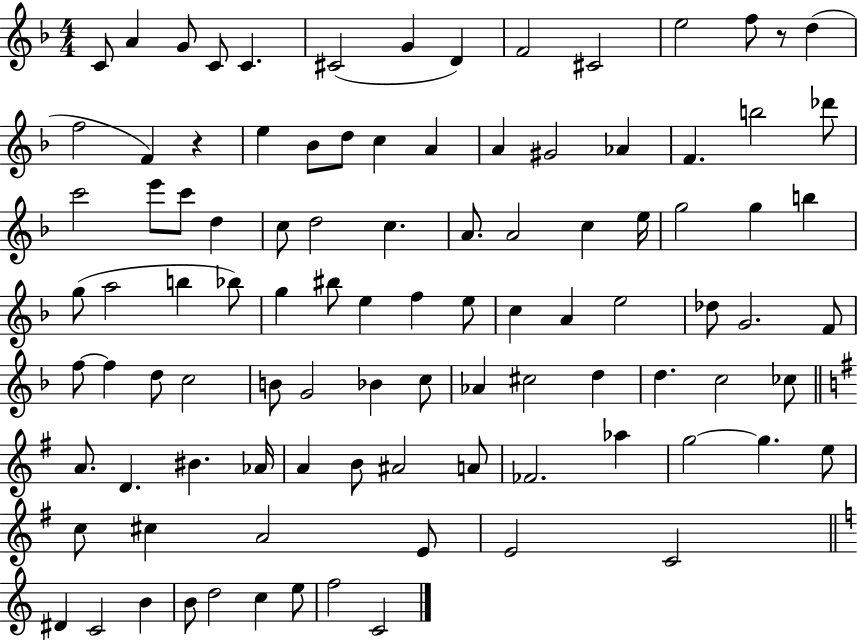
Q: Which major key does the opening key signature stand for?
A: F major